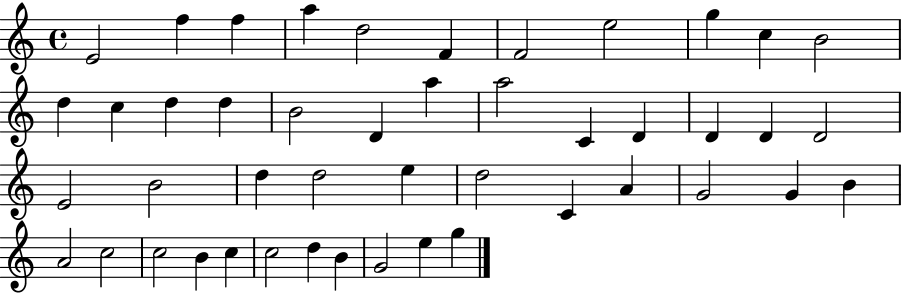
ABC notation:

X:1
T:
M:C
L:1/8
K:C
E4 f2 f2 | a2 d4 F2 | F4 e4 | g2 c2 B4 |
d2 c2 d2 d2 | B4 D2 a2 | a4 C2 D2 | D2 D2 D4 |
E4 B4 | d2 d4 e2 | d4 C2 A2 | G4 G2 B2 |
A4 c4 | c4 B2 c2 | c4 d2 B2 | G4 e2 g2 |]